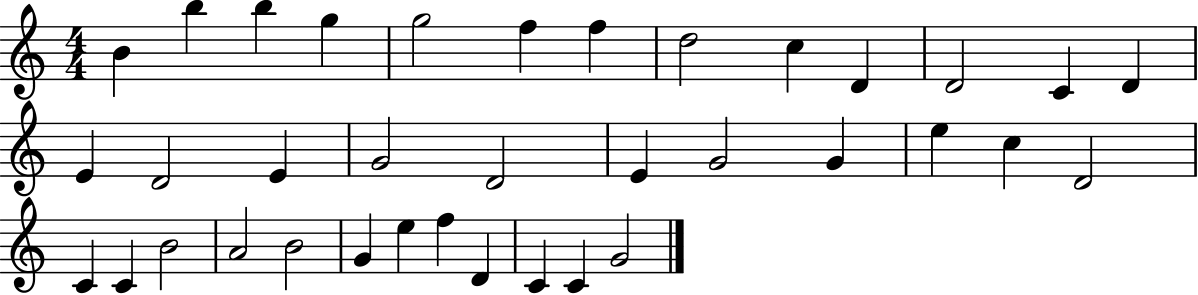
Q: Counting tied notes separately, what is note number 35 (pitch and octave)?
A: C4